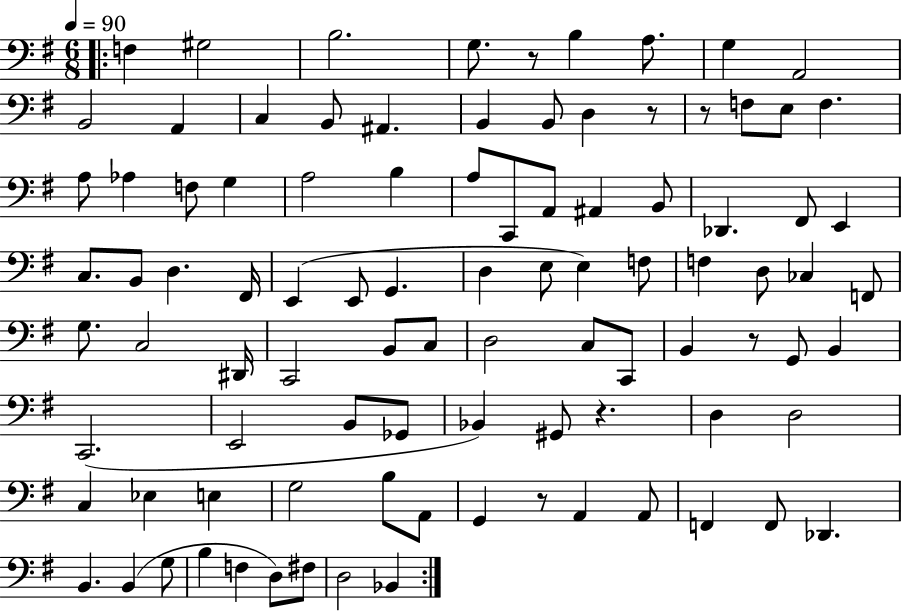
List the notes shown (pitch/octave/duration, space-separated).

F3/q G#3/h B3/h. G3/e. R/e B3/q A3/e. G3/q A2/h B2/h A2/q C3/q B2/e A#2/q. B2/q B2/e D3/q R/e R/e F3/e E3/e F3/q. A3/e Ab3/q F3/e G3/q A3/h B3/q A3/e C2/e A2/e A#2/q B2/e Db2/q. F#2/e E2/q C3/e. B2/e D3/q. F#2/s E2/q E2/e G2/q. D3/q E3/e E3/q F3/e F3/q D3/e Cb3/q F2/e G3/e. C3/h D#2/s C2/h B2/e C3/e D3/h C3/e C2/e B2/q R/e G2/e B2/q C2/h. E2/h B2/e Gb2/e Bb2/q G#2/e R/q. D3/q D3/h C3/q Eb3/q E3/q G3/h B3/e A2/e G2/q R/e A2/q A2/e F2/q F2/e Db2/q. B2/q. B2/q G3/e B3/q F3/q D3/e F#3/e D3/h Bb2/q